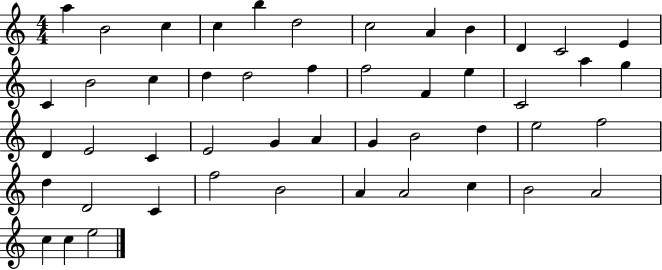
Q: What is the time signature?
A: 4/4